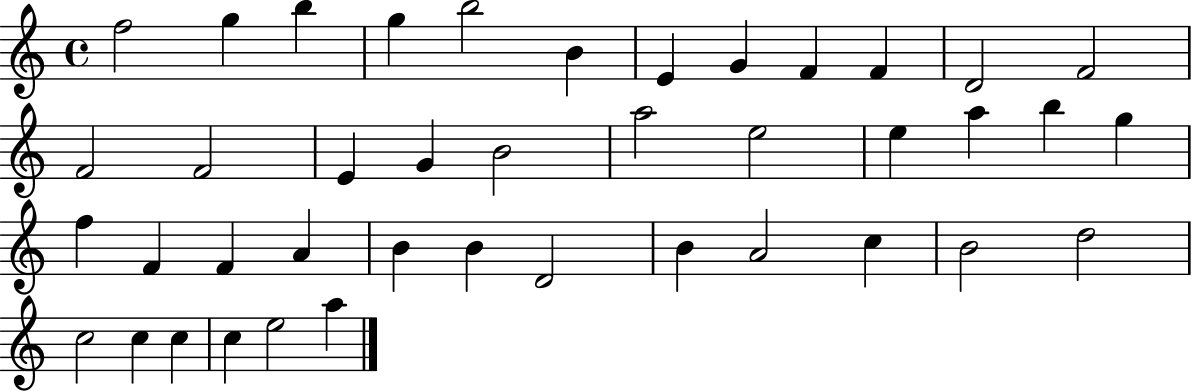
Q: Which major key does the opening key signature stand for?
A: C major